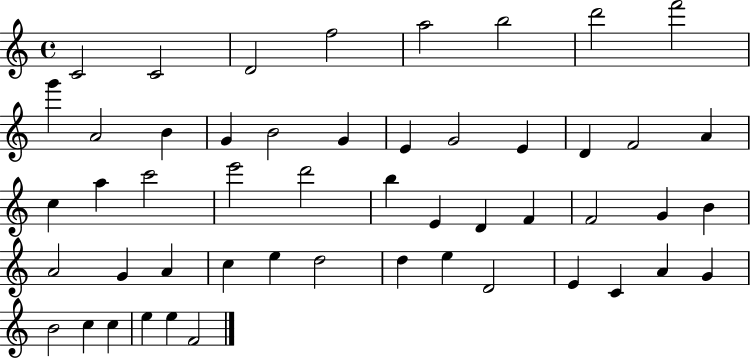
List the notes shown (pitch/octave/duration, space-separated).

C4/h C4/h D4/h F5/h A5/h B5/h D6/h F6/h G6/q A4/h B4/q G4/q B4/h G4/q E4/q G4/h E4/q D4/q F4/h A4/q C5/q A5/q C6/h E6/h D6/h B5/q E4/q D4/q F4/q F4/h G4/q B4/q A4/h G4/q A4/q C5/q E5/q D5/h D5/q E5/q D4/h E4/q C4/q A4/q G4/q B4/h C5/q C5/q E5/q E5/q F4/h